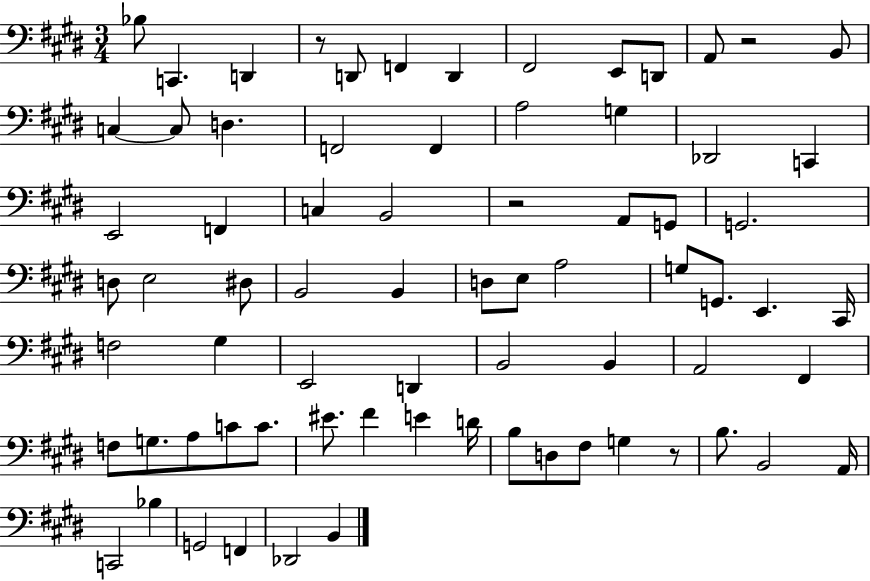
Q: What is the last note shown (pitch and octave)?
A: B2